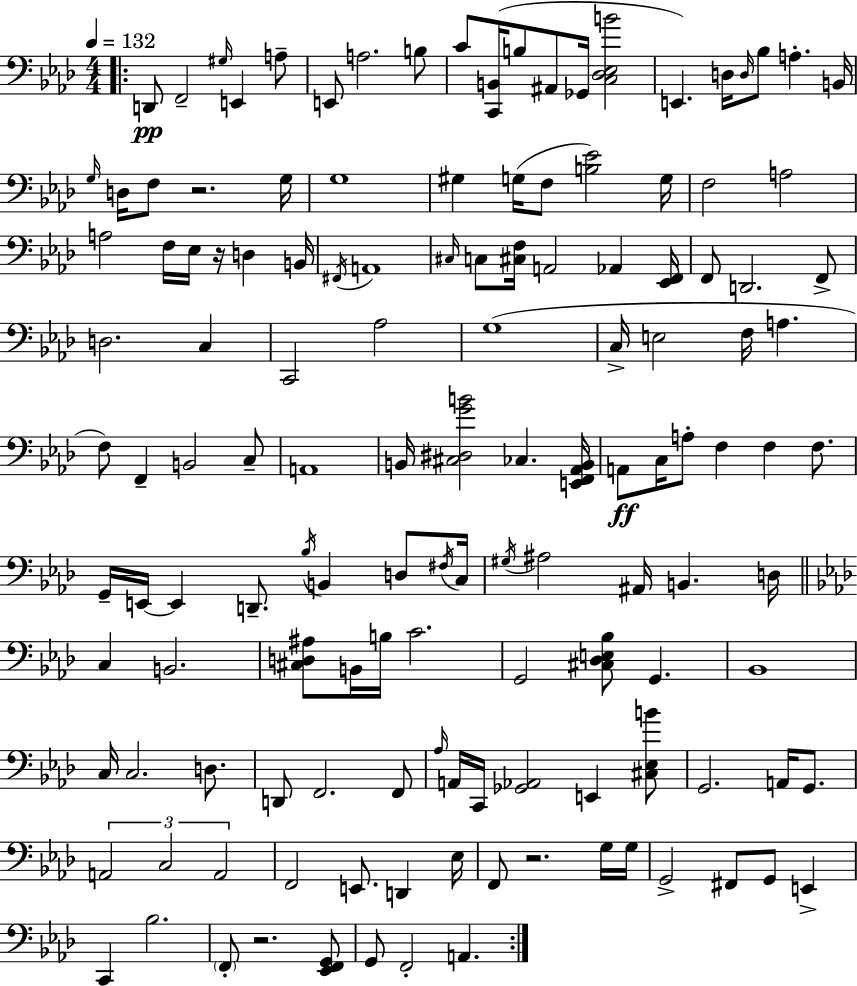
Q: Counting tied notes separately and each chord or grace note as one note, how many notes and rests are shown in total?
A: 136